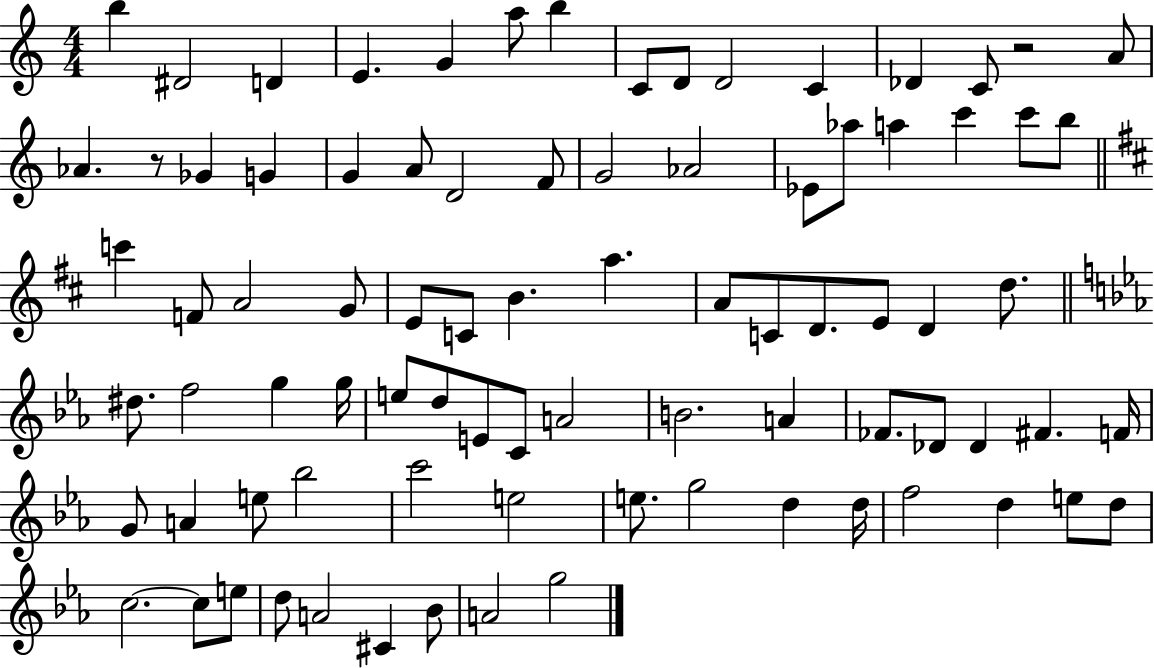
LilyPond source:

{
  \clef treble
  \numericTimeSignature
  \time 4/4
  \key c \major
  b''4 dis'2 d'4 | e'4. g'4 a''8 b''4 | c'8 d'8 d'2 c'4 | des'4 c'8 r2 a'8 | \break aes'4. r8 ges'4 g'4 | g'4 a'8 d'2 f'8 | g'2 aes'2 | ees'8 aes''8 a''4 c'''4 c'''8 b''8 | \break \bar "||" \break \key d \major c'''4 f'8 a'2 g'8 | e'8 c'8 b'4. a''4. | a'8 c'8 d'8. e'8 d'4 d''8. | \bar "||" \break \key c \minor dis''8. f''2 g''4 g''16 | e''8 d''8 e'8 c'8 a'2 | b'2. a'4 | fes'8. des'8 des'4 fis'4. f'16 | \break g'8 a'4 e''8 bes''2 | c'''2 e''2 | e''8. g''2 d''4 d''16 | f''2 d''4 e''8 d''8 | \break c''2.~ c''8 e''8 | d''8 a'2 cis'4 bes'8 | a'2 g''2 | \bar "|."
}